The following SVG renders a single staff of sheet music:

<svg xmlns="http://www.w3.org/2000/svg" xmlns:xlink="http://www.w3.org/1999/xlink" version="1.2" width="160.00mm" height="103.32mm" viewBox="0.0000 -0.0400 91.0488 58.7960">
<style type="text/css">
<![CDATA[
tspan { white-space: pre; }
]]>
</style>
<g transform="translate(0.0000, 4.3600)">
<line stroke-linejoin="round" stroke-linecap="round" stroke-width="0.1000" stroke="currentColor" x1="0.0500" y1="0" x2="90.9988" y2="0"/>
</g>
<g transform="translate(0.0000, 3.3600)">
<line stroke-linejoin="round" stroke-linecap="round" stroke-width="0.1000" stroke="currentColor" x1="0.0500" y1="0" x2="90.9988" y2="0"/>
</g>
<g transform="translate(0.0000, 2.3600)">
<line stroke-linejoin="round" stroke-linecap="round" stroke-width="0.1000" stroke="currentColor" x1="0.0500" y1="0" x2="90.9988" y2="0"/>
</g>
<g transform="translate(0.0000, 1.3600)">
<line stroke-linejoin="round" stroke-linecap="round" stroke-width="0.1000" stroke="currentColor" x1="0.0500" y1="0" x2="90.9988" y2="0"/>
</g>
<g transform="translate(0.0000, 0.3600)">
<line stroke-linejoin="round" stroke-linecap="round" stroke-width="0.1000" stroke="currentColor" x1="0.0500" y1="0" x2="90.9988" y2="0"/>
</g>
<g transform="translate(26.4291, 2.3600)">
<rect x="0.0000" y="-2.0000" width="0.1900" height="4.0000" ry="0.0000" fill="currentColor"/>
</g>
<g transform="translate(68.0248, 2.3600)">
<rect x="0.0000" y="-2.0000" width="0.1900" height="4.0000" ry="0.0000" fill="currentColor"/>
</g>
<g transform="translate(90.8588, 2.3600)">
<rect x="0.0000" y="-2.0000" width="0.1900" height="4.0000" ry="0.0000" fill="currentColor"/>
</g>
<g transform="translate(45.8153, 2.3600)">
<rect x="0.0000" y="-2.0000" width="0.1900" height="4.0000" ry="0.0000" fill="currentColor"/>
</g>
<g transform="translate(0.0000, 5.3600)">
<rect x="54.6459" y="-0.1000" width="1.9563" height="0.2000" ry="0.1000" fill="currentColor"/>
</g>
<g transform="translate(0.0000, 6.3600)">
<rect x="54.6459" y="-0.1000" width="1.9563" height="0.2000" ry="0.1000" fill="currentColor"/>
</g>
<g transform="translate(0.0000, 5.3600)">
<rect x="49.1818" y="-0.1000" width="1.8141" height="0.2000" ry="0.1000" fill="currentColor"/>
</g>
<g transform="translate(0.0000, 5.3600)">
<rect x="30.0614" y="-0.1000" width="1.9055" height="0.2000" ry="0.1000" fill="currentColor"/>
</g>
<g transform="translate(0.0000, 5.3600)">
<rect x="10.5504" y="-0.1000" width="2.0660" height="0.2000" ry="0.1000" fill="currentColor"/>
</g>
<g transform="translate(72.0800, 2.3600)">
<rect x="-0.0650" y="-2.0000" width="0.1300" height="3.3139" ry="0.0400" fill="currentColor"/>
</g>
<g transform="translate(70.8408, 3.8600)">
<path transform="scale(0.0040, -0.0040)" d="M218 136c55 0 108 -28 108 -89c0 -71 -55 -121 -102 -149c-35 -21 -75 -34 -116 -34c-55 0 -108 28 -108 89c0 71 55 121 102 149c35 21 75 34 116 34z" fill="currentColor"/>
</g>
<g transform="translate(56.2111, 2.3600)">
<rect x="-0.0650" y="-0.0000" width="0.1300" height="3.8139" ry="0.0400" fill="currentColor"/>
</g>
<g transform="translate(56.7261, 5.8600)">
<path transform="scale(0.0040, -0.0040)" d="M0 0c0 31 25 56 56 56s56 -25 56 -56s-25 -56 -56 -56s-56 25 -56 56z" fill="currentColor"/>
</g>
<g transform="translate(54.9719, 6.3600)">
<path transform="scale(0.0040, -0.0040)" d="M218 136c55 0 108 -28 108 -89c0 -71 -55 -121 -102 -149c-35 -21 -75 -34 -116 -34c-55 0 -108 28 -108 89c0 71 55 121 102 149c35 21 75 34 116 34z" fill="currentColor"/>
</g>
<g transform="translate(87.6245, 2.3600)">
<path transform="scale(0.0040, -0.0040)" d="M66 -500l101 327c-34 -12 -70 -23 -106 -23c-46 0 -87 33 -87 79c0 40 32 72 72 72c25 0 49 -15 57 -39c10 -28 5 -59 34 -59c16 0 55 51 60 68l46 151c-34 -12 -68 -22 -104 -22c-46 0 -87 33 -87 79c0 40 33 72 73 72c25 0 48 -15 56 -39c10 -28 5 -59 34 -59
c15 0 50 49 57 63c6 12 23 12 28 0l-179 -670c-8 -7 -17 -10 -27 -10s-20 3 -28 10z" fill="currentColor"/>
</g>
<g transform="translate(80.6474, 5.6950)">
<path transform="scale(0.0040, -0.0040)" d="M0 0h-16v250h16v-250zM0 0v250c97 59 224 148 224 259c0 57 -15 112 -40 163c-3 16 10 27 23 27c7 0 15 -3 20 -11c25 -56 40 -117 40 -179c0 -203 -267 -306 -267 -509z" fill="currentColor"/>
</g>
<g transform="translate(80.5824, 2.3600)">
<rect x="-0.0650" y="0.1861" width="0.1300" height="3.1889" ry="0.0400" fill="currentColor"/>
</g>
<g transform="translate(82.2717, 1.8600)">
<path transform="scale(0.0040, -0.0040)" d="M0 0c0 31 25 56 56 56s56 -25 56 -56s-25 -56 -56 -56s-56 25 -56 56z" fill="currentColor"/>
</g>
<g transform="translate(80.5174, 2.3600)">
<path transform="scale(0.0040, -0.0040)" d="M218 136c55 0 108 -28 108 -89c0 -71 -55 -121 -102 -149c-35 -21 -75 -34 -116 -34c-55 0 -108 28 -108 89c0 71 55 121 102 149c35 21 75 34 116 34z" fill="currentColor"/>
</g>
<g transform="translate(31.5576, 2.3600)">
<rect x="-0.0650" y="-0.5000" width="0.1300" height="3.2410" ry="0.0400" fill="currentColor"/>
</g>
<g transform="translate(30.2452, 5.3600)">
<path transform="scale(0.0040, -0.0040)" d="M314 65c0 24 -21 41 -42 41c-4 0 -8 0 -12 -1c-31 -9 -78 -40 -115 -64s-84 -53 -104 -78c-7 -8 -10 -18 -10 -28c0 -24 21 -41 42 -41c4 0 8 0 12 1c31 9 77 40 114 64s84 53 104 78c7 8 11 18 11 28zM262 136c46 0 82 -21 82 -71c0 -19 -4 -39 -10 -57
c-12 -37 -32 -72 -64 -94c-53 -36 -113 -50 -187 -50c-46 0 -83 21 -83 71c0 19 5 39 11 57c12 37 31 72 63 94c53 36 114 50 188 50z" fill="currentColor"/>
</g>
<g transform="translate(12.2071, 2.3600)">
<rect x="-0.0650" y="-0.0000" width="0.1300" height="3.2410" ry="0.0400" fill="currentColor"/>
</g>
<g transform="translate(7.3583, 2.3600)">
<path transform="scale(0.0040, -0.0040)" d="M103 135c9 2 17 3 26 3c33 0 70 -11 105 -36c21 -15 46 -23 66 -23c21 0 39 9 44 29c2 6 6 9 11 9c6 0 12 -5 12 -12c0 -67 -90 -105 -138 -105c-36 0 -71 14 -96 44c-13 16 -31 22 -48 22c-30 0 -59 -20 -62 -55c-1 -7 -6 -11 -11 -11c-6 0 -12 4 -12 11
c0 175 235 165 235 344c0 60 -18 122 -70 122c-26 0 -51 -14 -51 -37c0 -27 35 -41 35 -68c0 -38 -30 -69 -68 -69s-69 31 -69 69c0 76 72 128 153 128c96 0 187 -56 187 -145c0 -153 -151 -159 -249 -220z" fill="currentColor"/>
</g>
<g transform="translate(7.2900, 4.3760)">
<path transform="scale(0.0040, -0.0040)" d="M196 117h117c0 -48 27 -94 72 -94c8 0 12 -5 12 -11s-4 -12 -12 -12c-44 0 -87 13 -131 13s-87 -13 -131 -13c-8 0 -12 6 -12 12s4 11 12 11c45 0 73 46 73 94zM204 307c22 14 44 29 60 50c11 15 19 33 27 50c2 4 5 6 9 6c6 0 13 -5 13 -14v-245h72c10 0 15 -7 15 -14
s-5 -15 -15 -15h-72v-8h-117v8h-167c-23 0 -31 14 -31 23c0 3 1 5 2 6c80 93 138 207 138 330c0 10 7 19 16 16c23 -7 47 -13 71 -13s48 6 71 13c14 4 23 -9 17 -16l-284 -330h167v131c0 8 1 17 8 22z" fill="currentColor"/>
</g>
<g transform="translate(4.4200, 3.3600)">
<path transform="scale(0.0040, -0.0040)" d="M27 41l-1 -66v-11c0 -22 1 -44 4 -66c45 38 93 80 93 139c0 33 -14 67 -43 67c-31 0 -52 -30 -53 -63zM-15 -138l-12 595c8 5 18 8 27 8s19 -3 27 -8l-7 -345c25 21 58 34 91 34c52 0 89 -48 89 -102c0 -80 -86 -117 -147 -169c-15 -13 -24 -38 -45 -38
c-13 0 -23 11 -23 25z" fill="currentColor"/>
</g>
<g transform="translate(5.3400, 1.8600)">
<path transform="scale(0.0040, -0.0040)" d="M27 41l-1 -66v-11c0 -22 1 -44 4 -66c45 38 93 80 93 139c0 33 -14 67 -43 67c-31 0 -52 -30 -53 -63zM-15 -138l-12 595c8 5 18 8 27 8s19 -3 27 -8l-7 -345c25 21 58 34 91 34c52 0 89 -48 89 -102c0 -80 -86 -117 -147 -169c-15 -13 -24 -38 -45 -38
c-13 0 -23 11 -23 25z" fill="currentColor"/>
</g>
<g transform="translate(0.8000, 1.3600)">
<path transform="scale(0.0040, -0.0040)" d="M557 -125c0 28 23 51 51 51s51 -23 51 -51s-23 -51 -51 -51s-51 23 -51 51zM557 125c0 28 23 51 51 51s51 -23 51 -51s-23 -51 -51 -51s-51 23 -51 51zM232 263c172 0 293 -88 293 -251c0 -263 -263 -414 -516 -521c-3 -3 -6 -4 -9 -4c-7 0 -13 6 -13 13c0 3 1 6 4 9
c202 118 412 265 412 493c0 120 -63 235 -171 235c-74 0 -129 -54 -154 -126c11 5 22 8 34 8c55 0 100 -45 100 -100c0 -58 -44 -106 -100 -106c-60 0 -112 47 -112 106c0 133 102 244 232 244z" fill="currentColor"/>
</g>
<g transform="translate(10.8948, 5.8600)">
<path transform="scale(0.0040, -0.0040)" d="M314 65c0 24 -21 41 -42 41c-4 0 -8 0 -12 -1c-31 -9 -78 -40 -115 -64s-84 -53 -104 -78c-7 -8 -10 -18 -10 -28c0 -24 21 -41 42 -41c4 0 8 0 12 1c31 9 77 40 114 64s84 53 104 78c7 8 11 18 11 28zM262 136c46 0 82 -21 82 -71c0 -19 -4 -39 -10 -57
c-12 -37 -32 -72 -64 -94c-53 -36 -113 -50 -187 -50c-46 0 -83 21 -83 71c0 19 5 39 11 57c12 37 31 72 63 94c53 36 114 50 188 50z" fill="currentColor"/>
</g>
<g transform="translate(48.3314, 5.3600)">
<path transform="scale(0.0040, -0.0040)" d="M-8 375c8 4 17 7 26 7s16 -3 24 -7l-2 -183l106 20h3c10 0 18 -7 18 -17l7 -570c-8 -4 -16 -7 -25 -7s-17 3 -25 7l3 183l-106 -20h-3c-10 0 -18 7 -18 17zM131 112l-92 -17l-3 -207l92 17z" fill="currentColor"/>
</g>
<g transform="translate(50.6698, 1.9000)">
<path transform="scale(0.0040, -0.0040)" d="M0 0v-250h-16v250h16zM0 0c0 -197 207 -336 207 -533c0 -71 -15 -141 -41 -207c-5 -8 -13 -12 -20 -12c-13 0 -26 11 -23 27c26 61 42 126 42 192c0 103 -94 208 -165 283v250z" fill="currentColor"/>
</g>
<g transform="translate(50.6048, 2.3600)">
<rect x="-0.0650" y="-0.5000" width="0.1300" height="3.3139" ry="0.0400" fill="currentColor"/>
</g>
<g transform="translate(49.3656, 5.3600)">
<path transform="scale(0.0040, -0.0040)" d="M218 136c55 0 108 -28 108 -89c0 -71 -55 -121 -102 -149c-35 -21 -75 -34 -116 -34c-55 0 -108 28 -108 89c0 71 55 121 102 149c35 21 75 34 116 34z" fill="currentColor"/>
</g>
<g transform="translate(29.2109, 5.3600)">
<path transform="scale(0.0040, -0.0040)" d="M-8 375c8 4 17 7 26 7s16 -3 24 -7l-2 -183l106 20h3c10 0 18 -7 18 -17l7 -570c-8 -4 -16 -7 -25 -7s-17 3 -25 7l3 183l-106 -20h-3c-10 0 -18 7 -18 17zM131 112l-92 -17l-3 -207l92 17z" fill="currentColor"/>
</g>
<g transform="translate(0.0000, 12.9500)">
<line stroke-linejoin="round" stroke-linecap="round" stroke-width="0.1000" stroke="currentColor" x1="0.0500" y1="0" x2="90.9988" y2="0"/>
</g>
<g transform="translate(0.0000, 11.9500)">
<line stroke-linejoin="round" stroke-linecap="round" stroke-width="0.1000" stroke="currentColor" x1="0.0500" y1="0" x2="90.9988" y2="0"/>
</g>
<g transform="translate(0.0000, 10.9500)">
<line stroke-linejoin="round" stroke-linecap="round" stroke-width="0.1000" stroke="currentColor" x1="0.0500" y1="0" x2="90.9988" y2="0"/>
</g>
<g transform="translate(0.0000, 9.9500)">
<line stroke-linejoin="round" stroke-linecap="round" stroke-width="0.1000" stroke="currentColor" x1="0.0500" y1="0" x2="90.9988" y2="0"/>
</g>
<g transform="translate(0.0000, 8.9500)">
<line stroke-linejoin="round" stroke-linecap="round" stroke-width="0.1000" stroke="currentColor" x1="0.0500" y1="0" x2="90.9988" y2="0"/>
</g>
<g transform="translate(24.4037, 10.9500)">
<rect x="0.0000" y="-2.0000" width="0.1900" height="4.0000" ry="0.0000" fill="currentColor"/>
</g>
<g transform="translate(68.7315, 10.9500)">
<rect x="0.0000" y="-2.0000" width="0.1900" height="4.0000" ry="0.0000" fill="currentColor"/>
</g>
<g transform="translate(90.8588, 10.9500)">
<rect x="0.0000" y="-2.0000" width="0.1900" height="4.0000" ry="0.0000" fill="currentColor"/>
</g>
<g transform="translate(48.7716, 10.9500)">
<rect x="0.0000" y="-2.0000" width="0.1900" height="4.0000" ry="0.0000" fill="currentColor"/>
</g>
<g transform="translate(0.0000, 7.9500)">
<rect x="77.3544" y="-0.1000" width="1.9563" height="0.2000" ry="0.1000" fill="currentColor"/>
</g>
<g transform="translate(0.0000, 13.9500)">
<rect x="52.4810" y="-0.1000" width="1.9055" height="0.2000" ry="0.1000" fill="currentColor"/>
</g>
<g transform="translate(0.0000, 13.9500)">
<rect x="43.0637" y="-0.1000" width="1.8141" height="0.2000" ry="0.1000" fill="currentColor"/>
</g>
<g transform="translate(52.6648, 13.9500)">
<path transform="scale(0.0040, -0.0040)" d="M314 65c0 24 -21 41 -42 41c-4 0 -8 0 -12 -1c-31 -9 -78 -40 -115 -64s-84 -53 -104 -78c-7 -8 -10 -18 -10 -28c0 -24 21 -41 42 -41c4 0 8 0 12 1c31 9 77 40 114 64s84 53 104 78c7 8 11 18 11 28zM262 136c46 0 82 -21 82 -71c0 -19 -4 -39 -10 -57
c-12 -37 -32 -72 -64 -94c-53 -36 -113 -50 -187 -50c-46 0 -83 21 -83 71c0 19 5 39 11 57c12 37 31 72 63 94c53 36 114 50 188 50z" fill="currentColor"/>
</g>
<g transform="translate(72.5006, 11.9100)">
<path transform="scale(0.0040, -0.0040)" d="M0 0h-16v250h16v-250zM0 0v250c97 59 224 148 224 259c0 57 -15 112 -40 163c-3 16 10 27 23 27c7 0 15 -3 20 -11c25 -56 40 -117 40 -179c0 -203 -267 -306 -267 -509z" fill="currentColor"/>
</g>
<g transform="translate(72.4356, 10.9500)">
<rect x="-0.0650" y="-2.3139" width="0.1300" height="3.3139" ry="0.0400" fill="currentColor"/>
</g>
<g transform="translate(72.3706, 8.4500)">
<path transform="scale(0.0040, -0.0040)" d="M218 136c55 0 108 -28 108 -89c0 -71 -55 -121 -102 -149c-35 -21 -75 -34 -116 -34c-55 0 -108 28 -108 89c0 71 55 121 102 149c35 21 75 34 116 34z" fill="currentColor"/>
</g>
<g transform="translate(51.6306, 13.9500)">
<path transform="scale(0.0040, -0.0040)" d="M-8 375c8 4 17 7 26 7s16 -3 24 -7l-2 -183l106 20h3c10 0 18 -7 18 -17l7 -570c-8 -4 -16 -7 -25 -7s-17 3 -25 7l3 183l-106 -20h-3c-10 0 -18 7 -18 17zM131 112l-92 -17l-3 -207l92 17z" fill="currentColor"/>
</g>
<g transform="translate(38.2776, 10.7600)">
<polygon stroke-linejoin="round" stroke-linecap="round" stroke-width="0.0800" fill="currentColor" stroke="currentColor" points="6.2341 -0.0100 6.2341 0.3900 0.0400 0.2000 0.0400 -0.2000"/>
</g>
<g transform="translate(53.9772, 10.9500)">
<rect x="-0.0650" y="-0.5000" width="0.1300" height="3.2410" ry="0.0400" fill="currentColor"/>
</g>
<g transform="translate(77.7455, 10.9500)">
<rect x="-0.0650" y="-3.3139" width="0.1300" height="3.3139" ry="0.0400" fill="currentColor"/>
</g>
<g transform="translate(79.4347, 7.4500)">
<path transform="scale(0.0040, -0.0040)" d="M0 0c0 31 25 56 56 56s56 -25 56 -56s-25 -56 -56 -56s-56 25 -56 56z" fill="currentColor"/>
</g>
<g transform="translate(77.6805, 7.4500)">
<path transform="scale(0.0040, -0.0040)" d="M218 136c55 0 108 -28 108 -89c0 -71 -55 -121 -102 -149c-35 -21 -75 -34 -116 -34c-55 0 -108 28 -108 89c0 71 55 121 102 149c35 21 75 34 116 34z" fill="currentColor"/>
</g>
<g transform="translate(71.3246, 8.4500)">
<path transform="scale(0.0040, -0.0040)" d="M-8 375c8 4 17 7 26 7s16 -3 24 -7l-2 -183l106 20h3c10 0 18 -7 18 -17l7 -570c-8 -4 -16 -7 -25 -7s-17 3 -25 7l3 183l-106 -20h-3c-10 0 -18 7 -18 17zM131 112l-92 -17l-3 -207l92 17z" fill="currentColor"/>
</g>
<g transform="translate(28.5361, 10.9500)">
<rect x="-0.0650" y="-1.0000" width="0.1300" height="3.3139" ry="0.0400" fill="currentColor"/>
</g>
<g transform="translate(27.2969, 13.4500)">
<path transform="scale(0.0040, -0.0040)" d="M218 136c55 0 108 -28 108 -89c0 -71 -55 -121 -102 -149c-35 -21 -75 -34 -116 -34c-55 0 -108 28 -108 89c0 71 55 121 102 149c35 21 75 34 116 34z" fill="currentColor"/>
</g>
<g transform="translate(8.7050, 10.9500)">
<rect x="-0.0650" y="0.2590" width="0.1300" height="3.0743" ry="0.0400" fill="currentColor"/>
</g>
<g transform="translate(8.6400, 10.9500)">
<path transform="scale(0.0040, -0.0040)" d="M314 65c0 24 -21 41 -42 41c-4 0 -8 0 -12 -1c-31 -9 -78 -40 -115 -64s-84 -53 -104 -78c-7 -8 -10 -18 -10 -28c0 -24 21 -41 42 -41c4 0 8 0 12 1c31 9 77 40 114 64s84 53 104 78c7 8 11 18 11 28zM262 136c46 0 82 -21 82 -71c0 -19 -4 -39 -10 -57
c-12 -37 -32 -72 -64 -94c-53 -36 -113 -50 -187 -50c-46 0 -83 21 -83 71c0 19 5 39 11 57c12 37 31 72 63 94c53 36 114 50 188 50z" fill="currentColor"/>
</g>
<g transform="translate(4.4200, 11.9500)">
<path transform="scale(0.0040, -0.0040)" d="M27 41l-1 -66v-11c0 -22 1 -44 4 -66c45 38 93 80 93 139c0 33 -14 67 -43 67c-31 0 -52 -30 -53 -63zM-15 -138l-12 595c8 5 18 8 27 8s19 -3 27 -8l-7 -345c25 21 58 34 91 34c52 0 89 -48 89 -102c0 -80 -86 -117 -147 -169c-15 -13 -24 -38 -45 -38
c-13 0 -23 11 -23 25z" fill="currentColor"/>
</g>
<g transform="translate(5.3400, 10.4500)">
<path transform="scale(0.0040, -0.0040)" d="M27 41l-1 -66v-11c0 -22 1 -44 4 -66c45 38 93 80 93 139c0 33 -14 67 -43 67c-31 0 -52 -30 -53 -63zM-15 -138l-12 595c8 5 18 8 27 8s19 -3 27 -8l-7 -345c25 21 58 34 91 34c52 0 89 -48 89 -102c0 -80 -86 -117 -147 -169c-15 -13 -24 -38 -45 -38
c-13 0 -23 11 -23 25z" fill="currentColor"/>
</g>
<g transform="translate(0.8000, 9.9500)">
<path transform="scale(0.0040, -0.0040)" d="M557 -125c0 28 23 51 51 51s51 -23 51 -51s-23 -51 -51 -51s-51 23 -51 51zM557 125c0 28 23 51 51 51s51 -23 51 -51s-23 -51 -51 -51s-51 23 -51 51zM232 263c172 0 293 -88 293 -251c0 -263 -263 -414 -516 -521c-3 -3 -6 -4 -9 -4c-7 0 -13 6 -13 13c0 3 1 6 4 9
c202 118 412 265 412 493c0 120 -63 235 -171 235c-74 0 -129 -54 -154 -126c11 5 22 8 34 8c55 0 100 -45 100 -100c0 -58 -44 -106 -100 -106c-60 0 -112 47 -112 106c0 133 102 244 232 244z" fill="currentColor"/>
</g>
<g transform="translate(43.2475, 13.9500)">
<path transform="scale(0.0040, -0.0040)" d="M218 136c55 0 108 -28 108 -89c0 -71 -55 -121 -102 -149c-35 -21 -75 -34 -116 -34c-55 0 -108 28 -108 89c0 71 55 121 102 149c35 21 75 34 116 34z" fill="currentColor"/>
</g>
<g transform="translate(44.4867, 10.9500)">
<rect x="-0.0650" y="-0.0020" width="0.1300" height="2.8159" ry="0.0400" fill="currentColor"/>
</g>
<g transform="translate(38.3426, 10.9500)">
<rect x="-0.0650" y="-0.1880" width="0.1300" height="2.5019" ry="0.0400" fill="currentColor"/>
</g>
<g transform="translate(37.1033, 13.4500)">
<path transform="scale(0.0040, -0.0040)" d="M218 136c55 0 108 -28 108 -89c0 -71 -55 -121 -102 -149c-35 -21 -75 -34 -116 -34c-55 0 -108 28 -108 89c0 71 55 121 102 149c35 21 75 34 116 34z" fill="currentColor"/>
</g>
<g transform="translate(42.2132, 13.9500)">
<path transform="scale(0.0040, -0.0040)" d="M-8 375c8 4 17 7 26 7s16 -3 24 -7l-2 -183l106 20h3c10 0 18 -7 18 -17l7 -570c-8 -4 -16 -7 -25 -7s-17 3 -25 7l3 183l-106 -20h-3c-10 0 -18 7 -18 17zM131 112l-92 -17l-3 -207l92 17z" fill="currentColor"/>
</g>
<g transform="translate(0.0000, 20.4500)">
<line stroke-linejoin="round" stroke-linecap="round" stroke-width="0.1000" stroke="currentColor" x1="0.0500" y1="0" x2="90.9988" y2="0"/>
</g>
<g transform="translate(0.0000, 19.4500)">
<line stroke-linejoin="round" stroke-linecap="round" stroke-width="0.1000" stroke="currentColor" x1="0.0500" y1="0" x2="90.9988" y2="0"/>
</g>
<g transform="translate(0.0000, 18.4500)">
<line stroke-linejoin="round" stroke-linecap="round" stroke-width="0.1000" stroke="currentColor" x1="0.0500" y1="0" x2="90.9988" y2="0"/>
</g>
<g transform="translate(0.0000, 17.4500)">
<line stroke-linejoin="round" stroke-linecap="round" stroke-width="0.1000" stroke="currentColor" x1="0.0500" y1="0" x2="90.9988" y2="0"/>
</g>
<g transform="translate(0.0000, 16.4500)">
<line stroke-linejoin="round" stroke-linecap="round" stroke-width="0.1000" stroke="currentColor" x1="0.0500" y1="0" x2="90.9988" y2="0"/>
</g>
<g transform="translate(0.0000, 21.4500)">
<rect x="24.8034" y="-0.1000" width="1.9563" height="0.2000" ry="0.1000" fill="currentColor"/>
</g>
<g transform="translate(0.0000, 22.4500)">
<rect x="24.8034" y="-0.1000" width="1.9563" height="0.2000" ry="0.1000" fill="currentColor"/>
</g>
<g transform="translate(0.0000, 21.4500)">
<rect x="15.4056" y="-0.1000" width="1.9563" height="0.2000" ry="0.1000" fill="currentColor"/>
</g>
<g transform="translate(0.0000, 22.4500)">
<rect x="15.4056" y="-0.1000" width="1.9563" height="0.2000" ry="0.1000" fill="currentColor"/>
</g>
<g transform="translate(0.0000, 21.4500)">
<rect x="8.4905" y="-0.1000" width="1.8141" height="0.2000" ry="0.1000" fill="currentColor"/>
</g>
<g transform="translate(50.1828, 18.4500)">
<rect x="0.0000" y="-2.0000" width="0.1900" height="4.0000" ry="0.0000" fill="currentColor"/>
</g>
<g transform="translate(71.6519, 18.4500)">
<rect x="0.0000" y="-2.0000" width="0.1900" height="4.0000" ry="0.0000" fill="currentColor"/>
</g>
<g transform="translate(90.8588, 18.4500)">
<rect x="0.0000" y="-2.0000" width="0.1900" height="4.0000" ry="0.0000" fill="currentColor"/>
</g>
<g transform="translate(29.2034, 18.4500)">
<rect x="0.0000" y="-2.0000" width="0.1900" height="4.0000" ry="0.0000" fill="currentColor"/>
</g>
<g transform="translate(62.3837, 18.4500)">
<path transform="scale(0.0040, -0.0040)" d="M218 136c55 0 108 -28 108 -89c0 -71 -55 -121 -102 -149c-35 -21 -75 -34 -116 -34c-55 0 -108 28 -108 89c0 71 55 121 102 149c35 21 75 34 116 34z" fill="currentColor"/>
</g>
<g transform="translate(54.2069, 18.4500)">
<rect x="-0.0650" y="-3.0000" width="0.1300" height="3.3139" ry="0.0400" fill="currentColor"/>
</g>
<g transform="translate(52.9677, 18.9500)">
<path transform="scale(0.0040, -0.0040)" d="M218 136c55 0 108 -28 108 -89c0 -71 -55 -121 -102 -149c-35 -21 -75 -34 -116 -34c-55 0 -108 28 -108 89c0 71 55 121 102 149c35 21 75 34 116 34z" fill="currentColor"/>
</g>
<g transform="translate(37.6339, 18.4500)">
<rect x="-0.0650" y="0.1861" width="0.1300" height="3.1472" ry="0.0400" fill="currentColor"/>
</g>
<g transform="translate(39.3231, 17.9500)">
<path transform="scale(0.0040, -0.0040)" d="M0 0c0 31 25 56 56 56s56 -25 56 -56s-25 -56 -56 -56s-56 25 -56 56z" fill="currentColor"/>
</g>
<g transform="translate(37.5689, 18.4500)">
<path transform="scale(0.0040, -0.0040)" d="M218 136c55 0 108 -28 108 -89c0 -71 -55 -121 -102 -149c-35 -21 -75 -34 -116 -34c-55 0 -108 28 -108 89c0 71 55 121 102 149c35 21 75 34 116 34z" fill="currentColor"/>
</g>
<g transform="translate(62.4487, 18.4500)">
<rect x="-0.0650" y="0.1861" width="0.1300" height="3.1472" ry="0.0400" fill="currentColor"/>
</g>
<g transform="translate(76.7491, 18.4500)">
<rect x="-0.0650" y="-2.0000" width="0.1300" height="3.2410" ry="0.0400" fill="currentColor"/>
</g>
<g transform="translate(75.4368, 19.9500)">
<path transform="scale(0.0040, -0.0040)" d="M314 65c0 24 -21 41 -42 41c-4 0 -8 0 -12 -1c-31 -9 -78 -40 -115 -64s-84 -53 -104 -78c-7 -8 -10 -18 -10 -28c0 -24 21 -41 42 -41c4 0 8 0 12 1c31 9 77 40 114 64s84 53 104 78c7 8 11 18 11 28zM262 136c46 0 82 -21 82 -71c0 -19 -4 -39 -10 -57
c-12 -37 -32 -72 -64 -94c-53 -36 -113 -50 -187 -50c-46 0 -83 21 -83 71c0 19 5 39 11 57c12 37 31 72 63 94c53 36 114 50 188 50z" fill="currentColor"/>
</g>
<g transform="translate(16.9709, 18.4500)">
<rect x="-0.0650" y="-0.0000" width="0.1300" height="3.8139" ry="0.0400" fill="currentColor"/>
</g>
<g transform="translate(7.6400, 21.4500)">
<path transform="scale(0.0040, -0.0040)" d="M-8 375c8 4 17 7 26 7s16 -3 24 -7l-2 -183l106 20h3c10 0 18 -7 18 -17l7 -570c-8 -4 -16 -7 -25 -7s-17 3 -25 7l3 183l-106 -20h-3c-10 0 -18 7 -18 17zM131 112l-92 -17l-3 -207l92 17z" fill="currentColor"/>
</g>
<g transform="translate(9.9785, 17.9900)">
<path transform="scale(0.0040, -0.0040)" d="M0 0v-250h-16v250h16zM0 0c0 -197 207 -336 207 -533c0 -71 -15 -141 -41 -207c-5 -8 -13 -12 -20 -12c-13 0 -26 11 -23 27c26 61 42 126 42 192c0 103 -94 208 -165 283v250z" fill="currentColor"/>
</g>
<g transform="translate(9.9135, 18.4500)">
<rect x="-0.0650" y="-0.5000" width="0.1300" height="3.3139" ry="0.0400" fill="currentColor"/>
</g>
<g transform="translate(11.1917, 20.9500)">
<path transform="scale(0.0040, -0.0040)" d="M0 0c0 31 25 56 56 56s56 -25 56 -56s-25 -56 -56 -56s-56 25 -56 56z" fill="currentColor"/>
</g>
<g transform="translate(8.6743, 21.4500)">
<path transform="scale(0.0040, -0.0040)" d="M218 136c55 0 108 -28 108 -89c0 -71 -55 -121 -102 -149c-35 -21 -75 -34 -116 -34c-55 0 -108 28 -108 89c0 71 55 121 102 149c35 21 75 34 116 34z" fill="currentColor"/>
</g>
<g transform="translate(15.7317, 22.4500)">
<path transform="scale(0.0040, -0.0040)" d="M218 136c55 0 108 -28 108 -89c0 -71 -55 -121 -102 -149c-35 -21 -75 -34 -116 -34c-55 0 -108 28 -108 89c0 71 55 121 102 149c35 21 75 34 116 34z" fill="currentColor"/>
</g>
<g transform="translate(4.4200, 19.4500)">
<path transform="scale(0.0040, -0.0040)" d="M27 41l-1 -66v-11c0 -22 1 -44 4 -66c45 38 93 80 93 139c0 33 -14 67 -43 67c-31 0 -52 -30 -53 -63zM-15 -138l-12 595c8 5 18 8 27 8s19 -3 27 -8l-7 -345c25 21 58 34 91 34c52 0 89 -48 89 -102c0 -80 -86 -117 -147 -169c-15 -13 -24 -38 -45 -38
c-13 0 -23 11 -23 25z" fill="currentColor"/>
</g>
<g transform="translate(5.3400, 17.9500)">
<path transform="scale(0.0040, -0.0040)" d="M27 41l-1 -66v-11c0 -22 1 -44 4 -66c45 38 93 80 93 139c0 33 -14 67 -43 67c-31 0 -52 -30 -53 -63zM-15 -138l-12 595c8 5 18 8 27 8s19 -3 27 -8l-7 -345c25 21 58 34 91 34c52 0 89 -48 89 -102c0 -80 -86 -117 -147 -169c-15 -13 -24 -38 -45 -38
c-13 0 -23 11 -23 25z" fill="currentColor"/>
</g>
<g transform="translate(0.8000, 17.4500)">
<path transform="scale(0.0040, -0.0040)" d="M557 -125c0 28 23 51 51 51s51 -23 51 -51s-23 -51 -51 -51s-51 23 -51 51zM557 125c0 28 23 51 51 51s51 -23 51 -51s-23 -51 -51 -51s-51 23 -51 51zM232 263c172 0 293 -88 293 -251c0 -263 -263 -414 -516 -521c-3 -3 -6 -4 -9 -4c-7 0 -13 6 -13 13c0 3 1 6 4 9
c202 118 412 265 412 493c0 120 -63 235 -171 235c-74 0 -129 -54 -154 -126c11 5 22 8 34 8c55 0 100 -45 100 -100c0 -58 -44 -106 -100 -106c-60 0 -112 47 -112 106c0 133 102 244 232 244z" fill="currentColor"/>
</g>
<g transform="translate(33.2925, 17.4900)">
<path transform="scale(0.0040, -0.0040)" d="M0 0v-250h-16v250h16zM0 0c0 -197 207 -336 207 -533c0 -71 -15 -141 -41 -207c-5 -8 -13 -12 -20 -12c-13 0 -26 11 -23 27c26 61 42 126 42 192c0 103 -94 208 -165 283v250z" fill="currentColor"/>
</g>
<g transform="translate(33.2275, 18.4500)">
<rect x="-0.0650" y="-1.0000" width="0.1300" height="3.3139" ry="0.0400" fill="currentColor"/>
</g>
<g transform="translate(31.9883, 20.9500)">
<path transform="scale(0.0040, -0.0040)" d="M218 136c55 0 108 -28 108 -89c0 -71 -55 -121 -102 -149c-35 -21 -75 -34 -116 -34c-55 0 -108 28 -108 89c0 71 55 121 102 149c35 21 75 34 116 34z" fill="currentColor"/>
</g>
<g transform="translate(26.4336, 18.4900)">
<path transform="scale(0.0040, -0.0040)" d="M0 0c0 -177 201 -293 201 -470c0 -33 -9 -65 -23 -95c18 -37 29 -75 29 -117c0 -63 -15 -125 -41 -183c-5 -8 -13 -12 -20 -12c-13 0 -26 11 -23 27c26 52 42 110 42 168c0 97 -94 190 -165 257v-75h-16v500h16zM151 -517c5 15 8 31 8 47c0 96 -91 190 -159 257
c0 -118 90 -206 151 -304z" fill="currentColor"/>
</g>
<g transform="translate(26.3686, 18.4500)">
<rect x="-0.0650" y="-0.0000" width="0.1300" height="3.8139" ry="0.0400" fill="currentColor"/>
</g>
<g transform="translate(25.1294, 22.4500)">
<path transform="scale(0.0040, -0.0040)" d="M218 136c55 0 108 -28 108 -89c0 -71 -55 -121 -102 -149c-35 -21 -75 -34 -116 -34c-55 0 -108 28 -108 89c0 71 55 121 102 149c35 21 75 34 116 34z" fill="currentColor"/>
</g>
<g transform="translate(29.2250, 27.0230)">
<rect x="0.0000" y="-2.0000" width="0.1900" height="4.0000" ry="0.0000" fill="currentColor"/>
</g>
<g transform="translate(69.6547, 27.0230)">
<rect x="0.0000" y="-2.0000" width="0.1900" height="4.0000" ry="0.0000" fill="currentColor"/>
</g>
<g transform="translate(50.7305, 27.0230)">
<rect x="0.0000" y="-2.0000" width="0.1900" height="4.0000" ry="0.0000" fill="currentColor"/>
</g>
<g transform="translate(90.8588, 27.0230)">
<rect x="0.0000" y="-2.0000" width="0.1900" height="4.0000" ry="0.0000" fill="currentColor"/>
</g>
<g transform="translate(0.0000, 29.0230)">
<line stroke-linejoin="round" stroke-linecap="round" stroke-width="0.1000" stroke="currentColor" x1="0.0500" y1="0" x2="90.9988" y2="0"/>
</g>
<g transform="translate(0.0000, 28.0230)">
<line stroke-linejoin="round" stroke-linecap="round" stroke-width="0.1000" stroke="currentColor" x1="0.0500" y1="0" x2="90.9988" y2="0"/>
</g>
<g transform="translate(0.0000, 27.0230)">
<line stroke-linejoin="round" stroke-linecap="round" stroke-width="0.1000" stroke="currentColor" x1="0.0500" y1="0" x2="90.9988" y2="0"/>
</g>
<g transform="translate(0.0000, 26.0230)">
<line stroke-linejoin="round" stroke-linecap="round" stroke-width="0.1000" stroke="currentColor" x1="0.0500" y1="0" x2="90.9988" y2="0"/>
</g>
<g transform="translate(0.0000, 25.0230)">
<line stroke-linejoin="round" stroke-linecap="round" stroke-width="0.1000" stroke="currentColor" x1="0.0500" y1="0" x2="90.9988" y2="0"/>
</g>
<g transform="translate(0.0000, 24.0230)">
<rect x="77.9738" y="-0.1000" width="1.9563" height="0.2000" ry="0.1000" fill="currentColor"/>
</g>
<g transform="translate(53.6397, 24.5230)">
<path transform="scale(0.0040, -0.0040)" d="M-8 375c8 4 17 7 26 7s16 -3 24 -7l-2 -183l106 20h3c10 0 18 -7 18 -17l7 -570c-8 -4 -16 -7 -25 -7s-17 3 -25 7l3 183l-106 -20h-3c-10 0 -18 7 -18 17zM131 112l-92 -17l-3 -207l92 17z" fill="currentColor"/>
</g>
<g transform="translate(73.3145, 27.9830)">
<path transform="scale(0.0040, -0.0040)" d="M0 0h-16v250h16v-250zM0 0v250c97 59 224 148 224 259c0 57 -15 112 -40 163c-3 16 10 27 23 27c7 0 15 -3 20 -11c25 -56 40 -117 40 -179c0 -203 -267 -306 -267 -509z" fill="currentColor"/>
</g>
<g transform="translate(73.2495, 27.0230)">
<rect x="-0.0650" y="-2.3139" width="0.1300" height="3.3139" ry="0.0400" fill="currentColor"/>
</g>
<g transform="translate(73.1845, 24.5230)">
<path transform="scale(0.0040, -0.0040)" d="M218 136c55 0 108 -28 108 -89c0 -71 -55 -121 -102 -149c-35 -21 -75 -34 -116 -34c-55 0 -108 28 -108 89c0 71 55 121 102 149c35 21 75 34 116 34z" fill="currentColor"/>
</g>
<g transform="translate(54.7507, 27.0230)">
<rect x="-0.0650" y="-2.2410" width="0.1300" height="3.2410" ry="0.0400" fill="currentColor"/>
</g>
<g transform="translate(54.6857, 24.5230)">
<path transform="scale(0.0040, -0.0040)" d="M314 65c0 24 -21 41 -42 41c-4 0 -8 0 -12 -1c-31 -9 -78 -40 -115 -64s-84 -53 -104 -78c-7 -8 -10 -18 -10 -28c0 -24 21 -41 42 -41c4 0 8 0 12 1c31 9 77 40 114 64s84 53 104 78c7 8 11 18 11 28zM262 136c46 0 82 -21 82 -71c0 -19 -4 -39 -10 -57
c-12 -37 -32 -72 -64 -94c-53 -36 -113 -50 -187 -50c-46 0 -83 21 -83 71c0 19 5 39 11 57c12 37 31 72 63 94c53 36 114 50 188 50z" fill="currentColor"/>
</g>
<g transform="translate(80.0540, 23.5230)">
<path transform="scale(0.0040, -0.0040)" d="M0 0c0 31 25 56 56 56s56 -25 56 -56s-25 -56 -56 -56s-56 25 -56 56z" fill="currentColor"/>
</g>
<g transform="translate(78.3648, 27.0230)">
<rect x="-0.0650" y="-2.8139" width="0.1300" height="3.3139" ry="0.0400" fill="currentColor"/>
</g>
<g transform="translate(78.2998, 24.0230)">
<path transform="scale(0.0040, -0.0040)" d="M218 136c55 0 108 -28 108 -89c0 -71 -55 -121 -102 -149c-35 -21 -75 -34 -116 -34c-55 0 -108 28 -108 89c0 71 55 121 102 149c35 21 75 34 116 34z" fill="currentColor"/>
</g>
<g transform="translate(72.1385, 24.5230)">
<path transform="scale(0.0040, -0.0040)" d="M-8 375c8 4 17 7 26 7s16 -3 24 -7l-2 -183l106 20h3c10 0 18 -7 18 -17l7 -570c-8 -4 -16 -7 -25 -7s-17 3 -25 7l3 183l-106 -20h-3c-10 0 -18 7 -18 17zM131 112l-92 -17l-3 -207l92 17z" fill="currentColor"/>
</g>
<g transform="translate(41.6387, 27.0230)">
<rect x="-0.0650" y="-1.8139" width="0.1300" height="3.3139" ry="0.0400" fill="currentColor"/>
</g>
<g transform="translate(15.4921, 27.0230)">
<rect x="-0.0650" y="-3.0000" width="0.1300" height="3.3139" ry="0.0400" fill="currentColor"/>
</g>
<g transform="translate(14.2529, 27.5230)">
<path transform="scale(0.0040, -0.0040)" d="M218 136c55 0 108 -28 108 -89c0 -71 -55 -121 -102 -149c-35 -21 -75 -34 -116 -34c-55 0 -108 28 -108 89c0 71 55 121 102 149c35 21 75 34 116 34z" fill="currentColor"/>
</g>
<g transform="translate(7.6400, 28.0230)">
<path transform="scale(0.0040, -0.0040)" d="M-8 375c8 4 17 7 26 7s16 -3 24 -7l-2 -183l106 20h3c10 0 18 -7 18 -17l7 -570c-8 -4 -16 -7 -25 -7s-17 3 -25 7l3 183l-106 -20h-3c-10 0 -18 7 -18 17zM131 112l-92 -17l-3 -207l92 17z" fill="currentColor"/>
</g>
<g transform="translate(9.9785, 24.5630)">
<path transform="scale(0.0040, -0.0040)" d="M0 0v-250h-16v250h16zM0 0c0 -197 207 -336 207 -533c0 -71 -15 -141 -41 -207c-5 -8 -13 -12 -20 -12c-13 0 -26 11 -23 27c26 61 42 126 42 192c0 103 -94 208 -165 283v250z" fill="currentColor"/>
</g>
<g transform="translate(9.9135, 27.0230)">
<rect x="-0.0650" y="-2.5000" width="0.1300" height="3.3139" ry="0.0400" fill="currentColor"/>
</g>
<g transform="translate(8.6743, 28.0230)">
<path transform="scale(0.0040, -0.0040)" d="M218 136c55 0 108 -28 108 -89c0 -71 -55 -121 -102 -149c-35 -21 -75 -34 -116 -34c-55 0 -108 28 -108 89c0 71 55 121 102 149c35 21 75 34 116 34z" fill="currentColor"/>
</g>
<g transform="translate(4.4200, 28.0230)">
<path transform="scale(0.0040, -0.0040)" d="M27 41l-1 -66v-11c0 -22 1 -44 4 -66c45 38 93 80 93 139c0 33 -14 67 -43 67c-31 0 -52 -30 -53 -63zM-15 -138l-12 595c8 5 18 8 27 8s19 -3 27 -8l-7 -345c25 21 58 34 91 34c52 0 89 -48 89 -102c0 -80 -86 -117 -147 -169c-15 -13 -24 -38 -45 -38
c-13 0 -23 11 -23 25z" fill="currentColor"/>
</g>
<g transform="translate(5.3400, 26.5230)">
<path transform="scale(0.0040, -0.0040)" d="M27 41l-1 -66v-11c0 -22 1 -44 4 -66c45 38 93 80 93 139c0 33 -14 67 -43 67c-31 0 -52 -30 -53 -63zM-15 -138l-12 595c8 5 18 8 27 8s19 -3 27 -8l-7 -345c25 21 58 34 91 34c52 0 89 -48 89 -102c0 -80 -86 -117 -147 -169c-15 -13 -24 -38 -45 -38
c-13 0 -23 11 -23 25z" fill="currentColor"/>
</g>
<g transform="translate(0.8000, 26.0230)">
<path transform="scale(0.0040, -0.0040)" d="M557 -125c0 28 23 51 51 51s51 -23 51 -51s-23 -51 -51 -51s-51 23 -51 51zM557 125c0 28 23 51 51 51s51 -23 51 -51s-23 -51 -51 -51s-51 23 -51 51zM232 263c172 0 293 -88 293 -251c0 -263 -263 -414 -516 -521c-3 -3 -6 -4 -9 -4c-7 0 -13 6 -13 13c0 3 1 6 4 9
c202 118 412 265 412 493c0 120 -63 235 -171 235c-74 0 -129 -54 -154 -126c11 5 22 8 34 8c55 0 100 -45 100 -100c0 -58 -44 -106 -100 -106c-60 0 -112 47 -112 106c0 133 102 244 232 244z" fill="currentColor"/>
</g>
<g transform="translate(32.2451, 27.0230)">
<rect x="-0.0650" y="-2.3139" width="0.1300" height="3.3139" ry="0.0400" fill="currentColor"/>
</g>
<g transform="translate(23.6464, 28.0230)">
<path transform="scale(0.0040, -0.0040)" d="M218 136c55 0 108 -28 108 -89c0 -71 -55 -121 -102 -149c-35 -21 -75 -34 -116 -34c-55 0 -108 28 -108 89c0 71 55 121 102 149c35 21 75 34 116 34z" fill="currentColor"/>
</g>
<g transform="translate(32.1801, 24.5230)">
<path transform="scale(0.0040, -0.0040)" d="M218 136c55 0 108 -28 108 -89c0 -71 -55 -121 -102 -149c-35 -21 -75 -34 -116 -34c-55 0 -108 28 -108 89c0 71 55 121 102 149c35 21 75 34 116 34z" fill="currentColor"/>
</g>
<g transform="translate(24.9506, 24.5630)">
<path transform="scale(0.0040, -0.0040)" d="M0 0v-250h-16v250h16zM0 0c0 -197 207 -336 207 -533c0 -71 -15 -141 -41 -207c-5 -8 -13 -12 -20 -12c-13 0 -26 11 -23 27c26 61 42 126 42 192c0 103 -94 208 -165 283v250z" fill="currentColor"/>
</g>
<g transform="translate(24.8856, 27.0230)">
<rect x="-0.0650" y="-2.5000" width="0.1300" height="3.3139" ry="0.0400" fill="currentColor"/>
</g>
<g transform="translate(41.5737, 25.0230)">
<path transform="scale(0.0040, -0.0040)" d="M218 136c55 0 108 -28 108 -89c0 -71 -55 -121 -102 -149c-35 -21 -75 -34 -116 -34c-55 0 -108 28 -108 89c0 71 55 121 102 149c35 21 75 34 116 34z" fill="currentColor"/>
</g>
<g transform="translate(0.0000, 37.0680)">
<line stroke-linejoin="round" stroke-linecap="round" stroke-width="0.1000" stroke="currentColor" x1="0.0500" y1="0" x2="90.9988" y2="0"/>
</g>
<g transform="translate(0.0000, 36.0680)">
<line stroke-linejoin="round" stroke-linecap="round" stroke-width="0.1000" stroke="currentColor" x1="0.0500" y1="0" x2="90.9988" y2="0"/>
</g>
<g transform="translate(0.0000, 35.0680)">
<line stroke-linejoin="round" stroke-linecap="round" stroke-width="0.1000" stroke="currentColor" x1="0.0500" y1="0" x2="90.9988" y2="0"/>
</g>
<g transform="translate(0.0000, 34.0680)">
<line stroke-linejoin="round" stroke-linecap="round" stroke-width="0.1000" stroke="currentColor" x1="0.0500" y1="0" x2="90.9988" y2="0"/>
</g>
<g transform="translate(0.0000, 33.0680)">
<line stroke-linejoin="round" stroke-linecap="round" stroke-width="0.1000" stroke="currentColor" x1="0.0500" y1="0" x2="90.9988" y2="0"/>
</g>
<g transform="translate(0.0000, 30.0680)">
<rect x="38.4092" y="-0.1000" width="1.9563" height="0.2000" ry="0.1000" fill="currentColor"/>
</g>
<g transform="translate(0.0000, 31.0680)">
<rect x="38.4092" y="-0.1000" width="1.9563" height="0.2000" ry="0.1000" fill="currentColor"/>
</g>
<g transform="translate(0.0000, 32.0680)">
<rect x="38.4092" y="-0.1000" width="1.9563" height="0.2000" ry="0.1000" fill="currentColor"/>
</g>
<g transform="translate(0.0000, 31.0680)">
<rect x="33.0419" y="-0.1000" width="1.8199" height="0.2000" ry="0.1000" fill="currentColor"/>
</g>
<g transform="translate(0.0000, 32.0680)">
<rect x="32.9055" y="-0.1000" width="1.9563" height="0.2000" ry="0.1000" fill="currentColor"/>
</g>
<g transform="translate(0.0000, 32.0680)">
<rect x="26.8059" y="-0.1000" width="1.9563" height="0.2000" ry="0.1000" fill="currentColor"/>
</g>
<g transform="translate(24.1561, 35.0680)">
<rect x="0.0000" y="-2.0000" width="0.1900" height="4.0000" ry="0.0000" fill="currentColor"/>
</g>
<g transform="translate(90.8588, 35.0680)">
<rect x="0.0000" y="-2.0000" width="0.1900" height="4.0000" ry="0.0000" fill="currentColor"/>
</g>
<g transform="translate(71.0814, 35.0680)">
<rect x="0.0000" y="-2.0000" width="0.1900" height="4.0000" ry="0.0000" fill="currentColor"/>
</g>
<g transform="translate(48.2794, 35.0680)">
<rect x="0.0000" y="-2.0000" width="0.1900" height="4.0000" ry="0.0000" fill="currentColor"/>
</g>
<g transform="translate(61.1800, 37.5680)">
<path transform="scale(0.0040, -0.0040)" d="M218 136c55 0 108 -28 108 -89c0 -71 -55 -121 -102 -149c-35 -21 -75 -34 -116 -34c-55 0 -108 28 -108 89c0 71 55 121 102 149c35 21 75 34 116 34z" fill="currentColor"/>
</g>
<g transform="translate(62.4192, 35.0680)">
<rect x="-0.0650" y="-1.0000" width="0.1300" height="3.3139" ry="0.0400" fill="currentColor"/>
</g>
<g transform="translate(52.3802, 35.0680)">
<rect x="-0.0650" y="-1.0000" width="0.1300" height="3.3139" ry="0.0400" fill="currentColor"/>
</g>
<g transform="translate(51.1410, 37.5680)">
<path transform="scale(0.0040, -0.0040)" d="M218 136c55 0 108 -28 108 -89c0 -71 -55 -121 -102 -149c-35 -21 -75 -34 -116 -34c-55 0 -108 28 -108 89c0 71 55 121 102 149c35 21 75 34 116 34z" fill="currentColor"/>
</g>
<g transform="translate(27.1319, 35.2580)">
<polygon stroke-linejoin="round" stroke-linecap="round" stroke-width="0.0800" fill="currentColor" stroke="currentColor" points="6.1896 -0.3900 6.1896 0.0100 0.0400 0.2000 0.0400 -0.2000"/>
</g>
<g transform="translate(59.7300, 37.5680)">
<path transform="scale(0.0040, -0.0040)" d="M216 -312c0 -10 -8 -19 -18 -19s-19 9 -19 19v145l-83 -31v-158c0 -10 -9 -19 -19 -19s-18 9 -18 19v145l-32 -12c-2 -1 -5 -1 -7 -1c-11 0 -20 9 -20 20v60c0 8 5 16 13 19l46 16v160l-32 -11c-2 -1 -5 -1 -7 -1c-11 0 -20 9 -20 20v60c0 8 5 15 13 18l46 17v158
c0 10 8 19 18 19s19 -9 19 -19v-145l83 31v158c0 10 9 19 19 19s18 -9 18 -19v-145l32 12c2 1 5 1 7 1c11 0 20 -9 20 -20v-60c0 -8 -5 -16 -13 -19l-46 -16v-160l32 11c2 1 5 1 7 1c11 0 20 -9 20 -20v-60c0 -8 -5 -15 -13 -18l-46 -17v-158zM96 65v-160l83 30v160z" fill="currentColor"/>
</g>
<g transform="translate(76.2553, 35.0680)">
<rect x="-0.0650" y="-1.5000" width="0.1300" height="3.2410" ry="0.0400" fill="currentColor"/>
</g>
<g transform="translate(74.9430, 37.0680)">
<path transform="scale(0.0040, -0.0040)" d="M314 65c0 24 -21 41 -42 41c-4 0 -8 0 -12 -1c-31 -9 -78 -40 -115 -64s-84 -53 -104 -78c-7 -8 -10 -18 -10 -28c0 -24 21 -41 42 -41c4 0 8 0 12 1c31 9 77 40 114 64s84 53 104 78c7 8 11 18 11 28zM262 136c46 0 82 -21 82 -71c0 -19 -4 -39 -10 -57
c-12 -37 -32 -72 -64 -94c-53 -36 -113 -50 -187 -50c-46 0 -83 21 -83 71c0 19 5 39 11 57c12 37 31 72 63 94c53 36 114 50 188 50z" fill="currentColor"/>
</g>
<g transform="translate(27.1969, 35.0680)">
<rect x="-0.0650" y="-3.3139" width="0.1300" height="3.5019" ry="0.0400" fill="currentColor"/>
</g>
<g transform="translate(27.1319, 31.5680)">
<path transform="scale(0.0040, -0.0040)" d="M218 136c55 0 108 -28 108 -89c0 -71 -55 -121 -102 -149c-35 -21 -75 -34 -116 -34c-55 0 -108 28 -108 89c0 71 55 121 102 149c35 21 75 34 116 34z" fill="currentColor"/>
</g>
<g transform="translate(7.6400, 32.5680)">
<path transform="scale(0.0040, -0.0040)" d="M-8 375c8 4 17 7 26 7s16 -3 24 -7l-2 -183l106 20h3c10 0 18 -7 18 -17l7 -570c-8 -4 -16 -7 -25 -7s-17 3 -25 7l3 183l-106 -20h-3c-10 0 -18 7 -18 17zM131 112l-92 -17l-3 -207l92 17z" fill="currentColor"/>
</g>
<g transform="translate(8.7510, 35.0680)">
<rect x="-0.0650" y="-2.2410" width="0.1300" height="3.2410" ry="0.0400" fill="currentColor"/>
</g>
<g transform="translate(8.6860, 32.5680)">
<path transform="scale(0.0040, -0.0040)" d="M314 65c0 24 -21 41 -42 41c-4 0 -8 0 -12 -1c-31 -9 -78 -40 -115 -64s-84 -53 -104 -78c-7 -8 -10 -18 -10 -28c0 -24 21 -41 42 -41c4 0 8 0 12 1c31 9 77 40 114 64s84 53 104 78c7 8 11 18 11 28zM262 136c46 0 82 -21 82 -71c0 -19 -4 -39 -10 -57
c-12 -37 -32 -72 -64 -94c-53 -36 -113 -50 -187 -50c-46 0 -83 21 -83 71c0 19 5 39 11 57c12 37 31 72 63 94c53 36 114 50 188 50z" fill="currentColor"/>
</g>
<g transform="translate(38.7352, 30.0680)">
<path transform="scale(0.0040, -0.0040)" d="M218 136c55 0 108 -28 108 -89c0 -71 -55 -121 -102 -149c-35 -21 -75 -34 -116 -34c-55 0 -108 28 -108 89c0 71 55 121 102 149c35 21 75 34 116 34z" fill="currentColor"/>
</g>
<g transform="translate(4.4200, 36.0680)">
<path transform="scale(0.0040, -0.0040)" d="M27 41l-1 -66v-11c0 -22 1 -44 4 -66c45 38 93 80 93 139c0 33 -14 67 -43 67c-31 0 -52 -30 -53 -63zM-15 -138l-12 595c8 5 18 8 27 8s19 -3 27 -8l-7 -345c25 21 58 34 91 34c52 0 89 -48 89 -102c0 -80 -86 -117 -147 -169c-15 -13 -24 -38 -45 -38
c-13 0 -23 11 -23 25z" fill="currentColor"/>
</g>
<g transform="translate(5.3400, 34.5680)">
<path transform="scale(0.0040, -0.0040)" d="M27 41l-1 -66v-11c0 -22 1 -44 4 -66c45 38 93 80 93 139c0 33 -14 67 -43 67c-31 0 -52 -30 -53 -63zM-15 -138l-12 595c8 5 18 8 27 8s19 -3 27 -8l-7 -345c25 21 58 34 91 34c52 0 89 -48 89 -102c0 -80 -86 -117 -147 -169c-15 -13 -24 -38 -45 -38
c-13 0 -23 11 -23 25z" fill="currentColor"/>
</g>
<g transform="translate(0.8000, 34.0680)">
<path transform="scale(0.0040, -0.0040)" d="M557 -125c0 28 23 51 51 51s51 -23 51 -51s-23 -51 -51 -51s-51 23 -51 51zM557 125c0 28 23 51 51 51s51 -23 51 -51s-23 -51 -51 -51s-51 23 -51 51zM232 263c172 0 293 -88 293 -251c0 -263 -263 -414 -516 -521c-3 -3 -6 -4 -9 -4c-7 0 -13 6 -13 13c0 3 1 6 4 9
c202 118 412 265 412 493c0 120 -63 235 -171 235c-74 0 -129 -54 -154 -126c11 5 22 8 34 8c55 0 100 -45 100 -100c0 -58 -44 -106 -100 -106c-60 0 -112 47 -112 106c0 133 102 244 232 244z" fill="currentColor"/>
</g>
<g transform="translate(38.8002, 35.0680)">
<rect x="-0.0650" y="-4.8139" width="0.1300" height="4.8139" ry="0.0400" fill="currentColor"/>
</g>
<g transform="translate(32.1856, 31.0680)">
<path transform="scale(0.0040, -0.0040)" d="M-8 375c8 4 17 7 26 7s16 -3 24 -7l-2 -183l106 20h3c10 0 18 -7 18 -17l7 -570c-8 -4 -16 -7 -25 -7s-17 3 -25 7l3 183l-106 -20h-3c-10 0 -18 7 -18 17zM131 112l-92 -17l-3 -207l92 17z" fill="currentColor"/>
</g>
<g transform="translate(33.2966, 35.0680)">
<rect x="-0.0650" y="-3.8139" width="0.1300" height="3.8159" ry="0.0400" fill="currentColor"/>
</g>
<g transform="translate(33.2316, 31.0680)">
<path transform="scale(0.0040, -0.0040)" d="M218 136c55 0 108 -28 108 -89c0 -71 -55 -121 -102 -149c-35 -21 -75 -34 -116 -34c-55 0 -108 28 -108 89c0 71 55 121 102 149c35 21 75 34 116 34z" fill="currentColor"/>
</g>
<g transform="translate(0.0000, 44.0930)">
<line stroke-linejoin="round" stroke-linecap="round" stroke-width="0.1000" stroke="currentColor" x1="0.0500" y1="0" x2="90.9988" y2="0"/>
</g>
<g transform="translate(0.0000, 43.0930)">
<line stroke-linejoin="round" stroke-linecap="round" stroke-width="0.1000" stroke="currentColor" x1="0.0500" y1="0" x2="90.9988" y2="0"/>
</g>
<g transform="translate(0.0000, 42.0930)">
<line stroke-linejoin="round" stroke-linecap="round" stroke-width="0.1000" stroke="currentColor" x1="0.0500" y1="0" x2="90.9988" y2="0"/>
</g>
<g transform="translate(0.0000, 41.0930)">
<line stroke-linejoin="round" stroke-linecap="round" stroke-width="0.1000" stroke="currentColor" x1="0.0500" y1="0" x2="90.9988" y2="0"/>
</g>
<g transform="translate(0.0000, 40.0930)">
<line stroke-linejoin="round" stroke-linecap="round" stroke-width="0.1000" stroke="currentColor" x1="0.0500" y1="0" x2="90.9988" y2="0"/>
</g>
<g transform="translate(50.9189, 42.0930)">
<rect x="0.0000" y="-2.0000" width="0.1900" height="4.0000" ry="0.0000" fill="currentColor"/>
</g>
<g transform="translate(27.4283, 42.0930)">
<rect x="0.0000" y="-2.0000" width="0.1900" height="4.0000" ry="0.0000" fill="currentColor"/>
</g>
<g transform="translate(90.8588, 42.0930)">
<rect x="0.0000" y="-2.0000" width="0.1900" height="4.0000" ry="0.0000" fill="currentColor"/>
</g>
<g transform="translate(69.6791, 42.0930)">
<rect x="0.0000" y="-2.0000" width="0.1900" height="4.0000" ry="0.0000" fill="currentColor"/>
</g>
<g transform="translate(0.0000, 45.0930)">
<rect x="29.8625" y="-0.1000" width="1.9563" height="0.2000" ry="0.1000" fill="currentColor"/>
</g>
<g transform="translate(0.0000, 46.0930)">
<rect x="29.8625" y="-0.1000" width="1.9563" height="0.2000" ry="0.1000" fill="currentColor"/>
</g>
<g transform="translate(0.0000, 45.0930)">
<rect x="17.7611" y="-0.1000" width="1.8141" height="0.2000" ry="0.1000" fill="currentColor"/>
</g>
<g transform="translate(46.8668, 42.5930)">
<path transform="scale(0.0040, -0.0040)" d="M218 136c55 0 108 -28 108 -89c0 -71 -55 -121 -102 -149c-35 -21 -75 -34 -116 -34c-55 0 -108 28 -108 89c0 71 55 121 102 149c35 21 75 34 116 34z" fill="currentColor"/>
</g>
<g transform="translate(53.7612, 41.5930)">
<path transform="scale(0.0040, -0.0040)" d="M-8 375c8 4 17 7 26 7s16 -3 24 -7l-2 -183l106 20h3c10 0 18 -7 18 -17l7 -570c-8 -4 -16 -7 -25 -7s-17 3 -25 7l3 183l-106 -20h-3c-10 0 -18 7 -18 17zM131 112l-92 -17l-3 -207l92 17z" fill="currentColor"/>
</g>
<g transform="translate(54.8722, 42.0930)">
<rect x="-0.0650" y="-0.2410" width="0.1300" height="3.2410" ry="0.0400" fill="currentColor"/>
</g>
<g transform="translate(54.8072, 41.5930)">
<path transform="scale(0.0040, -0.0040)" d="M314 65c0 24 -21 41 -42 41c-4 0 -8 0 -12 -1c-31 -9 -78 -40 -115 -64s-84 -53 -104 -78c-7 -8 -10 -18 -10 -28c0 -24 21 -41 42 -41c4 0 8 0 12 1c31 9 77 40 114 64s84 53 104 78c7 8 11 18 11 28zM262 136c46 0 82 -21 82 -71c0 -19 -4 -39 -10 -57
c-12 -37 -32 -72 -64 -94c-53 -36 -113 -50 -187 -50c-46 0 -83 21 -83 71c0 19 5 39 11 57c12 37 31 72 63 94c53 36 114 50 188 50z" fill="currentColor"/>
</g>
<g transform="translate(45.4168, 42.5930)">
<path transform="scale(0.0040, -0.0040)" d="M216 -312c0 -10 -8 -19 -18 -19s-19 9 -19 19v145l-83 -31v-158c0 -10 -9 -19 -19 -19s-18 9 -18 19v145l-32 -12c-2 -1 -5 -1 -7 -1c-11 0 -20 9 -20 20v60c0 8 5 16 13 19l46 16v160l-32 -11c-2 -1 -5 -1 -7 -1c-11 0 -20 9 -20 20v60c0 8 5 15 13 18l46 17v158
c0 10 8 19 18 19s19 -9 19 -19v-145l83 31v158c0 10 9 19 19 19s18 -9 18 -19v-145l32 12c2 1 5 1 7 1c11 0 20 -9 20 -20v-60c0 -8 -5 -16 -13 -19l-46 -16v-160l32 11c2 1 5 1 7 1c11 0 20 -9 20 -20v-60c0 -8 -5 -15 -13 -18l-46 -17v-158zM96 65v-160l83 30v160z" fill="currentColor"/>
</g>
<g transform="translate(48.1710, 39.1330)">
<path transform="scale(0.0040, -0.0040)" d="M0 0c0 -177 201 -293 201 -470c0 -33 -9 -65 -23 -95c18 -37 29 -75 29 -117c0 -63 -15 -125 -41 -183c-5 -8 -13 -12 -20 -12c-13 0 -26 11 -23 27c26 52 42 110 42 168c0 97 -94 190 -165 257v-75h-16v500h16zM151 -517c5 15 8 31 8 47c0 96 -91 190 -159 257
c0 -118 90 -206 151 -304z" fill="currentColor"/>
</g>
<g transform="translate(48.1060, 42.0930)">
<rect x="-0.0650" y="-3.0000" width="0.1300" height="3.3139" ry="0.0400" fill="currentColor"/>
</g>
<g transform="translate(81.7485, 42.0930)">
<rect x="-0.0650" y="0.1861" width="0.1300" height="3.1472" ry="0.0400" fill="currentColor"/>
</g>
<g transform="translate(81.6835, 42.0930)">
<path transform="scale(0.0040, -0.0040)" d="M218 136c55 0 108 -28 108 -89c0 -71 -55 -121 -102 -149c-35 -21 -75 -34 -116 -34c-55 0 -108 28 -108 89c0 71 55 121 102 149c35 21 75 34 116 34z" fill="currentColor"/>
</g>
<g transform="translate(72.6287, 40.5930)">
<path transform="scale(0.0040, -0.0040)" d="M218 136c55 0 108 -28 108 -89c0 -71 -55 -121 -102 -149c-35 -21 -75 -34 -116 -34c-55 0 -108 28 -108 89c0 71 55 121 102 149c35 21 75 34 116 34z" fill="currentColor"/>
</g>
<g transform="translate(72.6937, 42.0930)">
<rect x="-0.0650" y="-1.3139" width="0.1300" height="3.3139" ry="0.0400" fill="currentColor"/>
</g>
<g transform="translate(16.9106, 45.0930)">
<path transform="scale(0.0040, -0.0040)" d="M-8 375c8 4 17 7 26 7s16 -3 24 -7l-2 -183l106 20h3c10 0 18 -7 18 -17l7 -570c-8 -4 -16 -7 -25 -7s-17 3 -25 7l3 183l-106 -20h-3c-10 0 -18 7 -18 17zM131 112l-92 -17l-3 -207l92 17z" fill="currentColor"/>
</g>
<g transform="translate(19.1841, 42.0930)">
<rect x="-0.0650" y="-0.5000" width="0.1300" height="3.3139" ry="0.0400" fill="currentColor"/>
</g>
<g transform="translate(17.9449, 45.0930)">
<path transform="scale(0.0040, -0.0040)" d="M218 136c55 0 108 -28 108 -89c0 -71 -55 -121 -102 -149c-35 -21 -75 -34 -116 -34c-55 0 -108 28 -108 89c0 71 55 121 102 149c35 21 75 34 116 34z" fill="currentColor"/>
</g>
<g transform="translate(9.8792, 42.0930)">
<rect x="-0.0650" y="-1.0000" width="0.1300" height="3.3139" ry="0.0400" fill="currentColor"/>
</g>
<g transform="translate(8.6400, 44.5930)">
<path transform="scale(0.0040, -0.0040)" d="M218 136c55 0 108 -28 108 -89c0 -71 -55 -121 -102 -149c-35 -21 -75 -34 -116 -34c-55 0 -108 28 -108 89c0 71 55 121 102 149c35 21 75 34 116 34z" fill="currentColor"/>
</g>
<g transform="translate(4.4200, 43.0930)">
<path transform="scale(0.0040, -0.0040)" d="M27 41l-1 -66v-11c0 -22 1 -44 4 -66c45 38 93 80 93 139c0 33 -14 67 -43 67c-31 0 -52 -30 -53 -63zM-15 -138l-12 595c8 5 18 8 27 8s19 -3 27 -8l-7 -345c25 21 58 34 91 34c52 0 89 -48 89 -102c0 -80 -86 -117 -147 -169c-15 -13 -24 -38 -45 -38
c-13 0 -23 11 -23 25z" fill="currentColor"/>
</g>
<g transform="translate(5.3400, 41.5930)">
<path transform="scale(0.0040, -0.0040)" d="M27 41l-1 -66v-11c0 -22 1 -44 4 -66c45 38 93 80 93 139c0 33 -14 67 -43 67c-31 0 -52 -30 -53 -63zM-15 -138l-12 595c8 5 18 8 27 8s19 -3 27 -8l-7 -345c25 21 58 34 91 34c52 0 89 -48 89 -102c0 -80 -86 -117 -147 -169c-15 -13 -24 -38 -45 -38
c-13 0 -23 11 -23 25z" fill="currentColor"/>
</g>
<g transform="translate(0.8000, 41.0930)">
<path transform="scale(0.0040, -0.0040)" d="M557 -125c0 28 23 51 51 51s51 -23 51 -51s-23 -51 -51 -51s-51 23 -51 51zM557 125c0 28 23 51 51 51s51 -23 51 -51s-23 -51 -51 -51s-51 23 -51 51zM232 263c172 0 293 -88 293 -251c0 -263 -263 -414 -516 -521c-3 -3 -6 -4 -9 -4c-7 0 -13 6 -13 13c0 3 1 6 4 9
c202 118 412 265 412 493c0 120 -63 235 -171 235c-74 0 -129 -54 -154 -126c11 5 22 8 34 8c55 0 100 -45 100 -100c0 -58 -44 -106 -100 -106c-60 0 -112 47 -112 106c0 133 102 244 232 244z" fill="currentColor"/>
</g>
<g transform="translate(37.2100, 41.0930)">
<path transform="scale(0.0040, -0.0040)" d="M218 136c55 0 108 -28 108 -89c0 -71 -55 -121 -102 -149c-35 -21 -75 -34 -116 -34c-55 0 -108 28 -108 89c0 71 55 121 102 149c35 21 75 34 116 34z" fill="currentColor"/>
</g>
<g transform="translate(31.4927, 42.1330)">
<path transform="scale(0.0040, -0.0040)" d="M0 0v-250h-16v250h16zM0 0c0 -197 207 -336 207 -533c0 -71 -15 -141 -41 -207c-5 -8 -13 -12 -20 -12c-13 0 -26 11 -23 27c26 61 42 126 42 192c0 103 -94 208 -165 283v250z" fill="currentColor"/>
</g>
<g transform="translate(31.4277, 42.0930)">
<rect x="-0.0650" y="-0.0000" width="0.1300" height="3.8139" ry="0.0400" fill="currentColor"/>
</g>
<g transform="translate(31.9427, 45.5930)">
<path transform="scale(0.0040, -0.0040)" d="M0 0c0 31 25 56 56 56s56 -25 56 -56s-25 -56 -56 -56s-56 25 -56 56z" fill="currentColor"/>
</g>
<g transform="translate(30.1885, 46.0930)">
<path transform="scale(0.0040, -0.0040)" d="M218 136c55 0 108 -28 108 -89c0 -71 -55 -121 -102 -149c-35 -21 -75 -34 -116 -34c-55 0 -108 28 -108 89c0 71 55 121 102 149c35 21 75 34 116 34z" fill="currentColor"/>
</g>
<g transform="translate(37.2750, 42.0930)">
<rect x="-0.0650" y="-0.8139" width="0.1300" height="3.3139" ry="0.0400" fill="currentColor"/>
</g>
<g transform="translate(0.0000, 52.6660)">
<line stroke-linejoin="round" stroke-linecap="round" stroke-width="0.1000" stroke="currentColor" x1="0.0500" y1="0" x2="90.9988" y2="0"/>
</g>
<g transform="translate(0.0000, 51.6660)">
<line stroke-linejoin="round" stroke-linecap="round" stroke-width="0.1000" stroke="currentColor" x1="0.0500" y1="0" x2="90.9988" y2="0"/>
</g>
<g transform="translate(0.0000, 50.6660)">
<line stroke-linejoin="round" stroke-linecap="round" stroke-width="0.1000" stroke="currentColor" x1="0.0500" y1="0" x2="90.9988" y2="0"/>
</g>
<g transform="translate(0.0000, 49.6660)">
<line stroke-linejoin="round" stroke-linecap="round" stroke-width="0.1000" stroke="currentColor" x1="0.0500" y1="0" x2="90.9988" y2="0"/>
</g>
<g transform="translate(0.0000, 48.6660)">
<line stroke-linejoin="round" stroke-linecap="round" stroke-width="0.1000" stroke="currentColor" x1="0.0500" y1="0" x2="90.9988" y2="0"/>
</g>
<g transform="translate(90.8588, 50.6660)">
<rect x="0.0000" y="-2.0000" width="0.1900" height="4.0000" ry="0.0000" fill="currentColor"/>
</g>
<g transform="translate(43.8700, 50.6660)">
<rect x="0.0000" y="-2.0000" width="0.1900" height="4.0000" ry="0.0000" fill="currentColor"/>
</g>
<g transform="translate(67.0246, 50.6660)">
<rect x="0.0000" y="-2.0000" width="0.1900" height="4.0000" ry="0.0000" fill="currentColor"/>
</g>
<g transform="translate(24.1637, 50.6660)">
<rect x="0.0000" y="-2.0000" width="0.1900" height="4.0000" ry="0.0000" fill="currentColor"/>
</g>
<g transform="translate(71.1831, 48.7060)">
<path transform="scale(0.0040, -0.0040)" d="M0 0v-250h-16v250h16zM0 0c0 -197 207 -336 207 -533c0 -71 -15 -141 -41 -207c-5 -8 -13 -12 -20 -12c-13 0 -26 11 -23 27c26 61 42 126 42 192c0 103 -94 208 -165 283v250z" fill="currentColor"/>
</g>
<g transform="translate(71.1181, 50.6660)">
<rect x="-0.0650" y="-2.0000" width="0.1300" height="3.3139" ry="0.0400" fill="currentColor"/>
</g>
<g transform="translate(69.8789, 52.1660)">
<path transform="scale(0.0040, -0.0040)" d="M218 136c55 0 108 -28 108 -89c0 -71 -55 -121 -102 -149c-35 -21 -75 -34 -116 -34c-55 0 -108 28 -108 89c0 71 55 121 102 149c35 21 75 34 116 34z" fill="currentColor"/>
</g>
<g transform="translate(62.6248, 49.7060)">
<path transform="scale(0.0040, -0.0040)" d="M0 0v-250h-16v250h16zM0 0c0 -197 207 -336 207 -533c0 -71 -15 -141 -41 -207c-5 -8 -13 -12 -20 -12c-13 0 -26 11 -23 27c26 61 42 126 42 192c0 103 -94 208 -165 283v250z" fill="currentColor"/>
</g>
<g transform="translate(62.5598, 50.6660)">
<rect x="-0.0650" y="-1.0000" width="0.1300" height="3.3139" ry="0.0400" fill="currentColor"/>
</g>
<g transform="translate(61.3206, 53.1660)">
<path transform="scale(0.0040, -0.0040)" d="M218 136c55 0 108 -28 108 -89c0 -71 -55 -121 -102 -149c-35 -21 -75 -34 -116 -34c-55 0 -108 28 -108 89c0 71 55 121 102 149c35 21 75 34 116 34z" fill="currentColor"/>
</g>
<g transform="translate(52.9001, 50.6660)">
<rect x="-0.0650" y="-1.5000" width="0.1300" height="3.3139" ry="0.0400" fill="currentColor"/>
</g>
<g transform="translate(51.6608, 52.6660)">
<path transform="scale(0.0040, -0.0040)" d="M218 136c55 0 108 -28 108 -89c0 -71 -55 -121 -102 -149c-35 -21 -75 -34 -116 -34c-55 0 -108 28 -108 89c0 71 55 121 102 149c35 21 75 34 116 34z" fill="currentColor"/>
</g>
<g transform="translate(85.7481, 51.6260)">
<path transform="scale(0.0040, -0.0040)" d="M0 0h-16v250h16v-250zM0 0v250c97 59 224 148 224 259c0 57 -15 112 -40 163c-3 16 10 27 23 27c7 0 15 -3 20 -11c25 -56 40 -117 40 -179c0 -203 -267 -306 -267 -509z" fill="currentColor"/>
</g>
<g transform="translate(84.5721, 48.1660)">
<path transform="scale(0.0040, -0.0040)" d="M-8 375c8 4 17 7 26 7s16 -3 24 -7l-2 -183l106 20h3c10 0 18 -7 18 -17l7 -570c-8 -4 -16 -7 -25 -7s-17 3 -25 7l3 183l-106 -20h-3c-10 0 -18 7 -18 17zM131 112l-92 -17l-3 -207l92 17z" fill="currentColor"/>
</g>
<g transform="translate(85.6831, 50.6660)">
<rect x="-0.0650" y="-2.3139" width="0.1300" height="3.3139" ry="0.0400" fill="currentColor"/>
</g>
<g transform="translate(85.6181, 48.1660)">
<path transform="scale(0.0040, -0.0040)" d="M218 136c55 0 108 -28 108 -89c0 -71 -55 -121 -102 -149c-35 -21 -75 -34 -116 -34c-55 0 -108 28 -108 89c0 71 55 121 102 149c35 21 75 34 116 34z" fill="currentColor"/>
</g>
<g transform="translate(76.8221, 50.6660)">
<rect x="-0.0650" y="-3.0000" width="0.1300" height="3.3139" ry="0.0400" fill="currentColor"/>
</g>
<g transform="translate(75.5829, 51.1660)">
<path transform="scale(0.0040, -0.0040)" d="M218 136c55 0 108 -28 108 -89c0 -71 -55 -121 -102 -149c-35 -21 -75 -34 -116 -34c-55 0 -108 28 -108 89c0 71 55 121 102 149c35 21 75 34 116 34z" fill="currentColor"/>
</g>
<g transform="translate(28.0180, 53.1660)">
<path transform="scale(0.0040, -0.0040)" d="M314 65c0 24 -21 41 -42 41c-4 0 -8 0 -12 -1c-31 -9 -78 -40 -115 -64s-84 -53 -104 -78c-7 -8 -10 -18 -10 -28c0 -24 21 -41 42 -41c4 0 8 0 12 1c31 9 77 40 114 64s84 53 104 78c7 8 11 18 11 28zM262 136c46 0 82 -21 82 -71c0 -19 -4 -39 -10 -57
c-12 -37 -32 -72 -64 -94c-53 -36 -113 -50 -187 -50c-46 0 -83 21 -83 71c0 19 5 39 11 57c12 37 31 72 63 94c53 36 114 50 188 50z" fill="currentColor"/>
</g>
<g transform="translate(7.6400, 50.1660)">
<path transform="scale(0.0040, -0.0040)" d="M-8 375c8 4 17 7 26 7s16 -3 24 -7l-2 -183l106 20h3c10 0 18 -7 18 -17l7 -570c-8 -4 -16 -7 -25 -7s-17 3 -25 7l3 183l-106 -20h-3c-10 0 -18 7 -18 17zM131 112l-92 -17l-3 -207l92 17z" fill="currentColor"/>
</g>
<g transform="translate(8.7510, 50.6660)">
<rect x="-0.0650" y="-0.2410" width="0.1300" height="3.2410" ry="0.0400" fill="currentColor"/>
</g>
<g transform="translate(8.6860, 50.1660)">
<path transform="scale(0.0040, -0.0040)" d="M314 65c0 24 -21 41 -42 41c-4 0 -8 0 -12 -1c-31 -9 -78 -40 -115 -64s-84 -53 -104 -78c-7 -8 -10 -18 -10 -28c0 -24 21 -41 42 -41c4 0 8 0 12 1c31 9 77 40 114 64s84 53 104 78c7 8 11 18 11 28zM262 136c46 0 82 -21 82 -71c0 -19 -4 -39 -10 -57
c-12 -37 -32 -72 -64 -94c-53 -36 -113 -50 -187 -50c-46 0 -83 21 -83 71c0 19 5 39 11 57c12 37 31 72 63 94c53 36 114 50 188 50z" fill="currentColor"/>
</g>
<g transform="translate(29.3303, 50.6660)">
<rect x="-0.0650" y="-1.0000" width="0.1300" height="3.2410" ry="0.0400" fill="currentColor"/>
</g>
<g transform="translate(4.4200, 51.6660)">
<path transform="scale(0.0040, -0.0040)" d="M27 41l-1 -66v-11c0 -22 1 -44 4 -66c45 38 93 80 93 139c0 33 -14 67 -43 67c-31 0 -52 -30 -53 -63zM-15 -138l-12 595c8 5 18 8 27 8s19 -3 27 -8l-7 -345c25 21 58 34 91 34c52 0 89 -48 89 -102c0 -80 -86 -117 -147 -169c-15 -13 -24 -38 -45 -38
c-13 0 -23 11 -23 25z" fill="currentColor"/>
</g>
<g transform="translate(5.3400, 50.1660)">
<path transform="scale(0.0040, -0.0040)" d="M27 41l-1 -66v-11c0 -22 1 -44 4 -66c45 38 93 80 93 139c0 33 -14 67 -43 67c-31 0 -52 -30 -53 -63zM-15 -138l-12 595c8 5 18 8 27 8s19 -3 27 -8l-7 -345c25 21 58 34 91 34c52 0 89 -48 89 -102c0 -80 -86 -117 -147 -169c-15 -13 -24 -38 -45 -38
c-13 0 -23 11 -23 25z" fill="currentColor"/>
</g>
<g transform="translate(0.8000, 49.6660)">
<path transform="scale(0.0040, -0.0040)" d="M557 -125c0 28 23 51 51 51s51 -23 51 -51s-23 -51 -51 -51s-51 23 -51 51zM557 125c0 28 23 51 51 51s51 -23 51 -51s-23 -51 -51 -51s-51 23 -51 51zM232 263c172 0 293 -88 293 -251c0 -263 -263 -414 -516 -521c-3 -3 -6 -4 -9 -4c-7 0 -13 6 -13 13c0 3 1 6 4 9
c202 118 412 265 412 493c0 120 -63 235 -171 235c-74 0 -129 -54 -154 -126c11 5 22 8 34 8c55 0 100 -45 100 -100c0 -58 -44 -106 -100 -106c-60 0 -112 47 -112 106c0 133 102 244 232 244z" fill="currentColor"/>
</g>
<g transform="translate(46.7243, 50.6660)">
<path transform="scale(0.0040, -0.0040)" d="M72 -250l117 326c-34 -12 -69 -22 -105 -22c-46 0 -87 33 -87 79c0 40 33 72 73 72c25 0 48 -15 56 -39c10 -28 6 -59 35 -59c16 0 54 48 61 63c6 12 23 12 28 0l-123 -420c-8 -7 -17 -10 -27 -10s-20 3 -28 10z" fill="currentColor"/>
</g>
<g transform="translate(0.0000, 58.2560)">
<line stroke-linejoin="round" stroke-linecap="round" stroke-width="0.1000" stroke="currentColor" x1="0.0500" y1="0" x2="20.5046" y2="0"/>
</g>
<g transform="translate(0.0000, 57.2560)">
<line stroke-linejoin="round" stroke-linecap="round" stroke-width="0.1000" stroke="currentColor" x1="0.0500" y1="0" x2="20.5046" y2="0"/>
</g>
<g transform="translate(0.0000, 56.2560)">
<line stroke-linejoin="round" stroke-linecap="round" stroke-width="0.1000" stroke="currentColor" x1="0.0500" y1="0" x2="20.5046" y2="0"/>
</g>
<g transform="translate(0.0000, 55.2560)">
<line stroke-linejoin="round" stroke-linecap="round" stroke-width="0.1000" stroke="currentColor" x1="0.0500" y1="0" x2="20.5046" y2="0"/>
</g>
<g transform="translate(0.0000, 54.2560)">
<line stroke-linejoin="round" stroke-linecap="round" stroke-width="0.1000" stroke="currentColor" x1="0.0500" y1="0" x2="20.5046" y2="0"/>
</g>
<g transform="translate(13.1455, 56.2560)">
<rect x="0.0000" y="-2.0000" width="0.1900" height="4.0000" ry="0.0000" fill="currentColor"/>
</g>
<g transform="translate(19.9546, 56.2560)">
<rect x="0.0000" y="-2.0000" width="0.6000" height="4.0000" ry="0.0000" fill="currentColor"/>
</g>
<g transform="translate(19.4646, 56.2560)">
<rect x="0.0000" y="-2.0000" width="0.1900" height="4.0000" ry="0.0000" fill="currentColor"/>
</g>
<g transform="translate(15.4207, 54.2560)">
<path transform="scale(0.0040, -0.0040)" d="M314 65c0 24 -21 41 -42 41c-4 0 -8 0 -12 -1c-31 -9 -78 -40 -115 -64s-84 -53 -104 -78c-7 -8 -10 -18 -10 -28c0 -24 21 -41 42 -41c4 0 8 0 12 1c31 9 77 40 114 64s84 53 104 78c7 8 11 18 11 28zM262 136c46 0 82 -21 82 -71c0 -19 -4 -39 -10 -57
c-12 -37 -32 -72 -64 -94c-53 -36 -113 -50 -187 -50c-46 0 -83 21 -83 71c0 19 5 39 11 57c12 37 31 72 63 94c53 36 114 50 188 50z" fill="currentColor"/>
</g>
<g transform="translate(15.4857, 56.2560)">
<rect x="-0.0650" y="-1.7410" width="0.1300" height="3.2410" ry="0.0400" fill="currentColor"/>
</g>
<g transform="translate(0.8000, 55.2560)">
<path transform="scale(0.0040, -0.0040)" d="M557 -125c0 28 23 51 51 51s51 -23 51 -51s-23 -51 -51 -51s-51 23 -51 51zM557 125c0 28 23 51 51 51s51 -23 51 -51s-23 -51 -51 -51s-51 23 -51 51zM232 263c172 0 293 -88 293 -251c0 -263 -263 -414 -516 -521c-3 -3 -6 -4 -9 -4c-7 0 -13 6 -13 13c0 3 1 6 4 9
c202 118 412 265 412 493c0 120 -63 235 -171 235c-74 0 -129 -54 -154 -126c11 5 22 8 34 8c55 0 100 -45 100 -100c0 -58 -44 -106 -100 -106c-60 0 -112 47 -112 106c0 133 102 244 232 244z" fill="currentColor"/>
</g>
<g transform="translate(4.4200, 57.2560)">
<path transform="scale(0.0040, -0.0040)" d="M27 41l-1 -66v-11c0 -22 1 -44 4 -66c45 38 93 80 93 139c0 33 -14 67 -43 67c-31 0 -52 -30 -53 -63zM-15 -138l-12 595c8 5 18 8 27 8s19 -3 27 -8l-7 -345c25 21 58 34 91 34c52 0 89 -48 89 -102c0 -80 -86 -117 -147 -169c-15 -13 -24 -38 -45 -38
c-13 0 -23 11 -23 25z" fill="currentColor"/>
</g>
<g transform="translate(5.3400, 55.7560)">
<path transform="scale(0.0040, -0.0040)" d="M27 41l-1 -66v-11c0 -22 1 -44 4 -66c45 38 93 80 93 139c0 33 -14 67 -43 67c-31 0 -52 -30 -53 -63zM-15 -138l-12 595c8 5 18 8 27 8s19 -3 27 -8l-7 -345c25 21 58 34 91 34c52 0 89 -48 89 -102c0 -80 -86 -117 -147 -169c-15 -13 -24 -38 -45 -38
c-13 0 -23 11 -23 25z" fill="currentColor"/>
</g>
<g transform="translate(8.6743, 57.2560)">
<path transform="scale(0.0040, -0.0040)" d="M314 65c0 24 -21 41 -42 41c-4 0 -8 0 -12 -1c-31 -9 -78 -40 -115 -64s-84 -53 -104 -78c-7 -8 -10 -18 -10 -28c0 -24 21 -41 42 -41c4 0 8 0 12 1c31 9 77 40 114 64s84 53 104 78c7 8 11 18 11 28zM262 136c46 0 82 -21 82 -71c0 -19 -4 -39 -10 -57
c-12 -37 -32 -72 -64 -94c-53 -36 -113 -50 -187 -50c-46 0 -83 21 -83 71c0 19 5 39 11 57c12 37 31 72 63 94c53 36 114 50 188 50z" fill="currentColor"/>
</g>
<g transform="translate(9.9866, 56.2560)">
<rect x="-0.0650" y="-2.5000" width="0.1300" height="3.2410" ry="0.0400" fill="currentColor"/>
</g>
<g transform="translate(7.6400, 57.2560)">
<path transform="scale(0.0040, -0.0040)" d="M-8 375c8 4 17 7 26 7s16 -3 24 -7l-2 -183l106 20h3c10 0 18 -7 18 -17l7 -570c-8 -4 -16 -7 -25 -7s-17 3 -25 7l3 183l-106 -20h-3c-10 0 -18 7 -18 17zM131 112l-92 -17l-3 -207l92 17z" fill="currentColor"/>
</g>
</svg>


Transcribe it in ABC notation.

X:1
T:
M:2/4
L:1/8
K:Bb clef=bass
D,,4 | =E,,4 | =E,, C,,3 | A,,2 D,3/2 z/2 |
D,4 | F,,2 F,, =E,, | =E,,4 | =B, D3 |
=E,,3/2 C,,2 C,,/2 | F,, D,3 | C,2 D,2 | A,,4 |
=B,, C,2 =B,, | B,2 A,2 | =B,4 | =B, C3 |
=B,4 | D =E G2 | F,,2 ^F,,2 | G,,4 |
F,,2 =E,,2 | C,,3/2 F,2 ^C,/2 | =E,4 | G,2 D,2 |
=E,4 | F,,4 | z G,,2 F,, | A,, C,2 =B, |
=B,,4 | A,4 |]